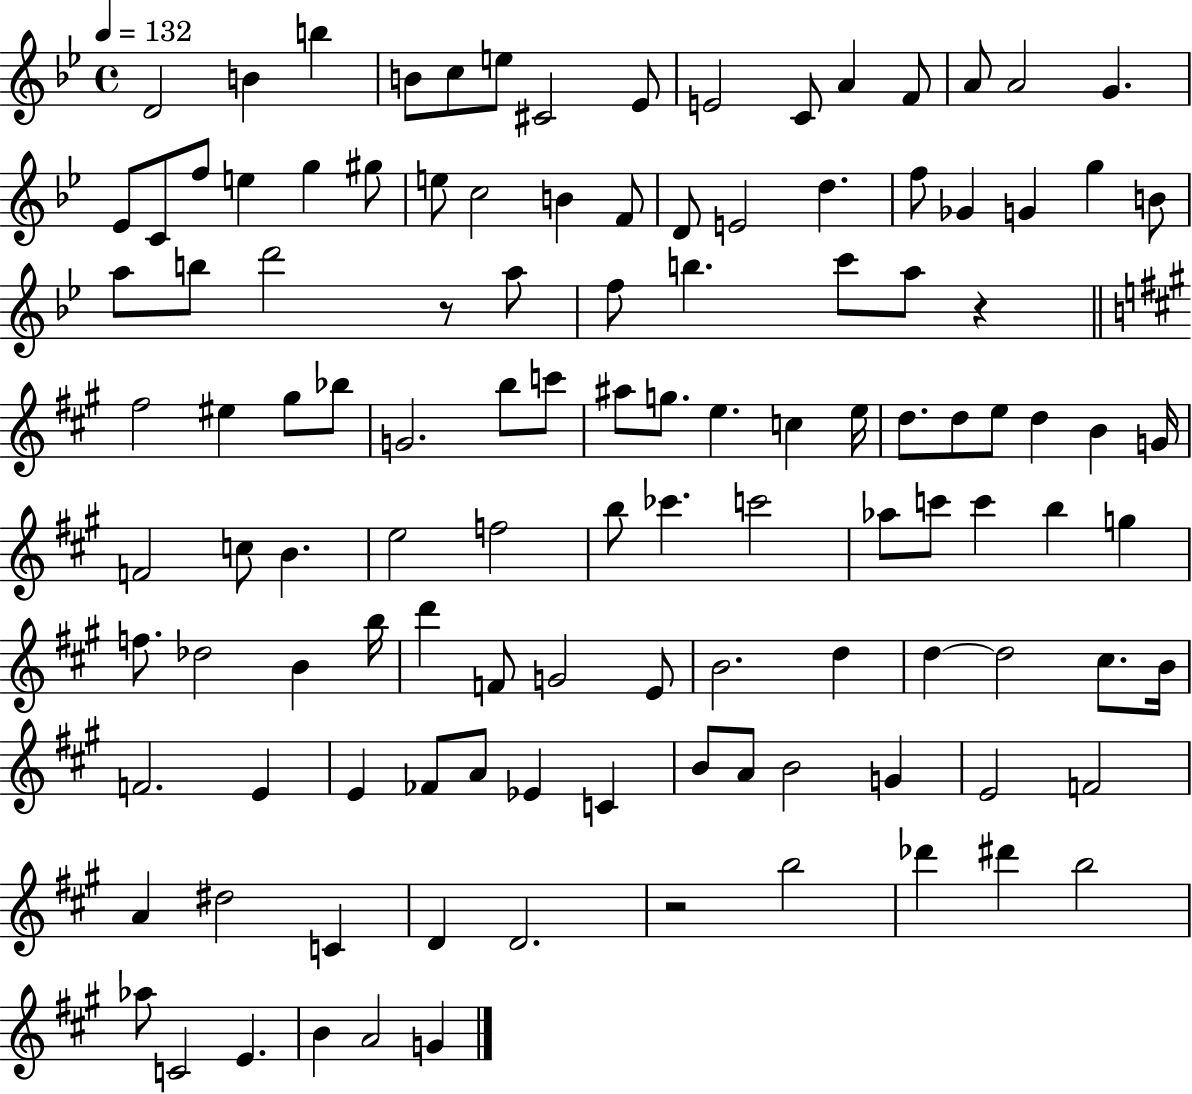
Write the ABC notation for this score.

X:1
T:
M:C
L:1/8
Q:1/4=132
K:Bb
D4 =B2 =b2 | =B c =e ^C4 _E | =E4 C A2 F | A A4 G3 |
E C f =e2 g2 ^g | =e c4 =B2 F | D =E4 d3 | f _G2 =G2 =g2 =B |
a =b d'4 z a | f =b3 c' a z2 ||
K:A
f4 ^e2 g _b | =G6 b =c' | ^a =g3/2 e3 =c2 e/2 | d3/2 d e d2 B2 =G/2 |
=F4 =c B3 | e4 =f4 | b _c'3 =c'4 | _a =c' =c'2 b2 =g2 |
=f3/2 _d4 B2 b/2 | d'2 =F =G4 E | B6 d2 | d2- d4 c3/2 B/2 |
=F6 E2 | E2 _F A _E2 =C2 | B A B4 =G2 | E4 =F4 |
A2 ^d4 =C2 | D2 D6 | z4 b4 | _d'2 ^d'2 b4 |
_a =C4 E3 | B2 A4 =G2 |]